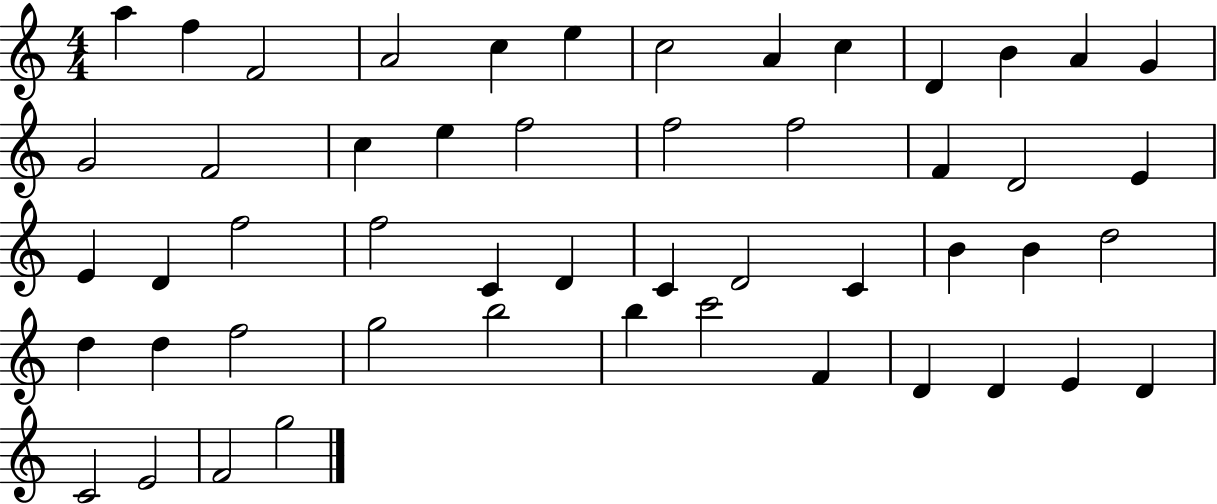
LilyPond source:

{
  \clef treble
  \numericTimeSignature
  \time 4/4
  \key c \major
  a''4 f''4 f'2 | a'2 c''4 e''4 | c''2 a'4 c''4 | d'4 b'4 a'4 g'4 | \break g'2 f'2 | c''4 e''4 f''2 | f''2 f''2 | f'4 d'2 e'4 | \break e'4 d'4 f''2 | f''2 c'4 d'4 | c'4 d'2 c'4 | b'4 b'4 d''2 | \break d''4 d''4 f''2 | g''2 b''2 | b''4 c'''2 f'4 | d'4 d'4 e'4 d'4 | \break c'2 e'2 | f'2 g''2 | \bar "|."
}